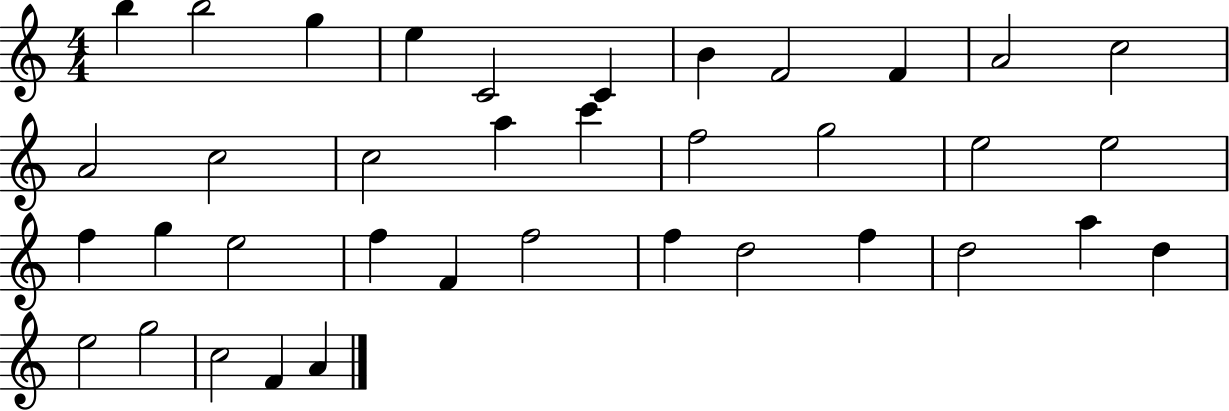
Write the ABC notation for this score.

X:1
T:
M:4/4
L:1/8
K:C
b2 b4 g2 | e2 C4 C2 | B2 F4 F2 | A4 c4 |
A4 c4 | c4 a2 c'2 | f4 g4 | e4 e4 |
f2 g2 e4 | f2 F2 f4 | f2 d4 f2 | d4 a2 d2 |
e4 g4 | c4 F2 A2 |]